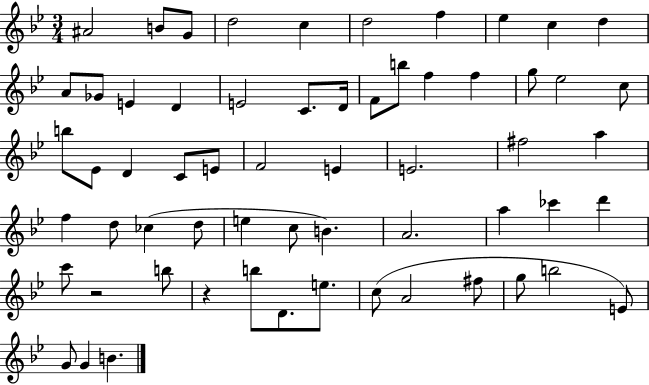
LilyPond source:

{
  \clef treble
  \numericTimeSignature
  \time 3/4
  \key bes \major
  ais'2 b'8 g'8 | d''2 c''4 | d''2 f''4 | ees''4 c''4 d''4 | \break a'8 ges'8 e'4 d'4 | e'2 c'8. d'16 | f'8 b''8 f''4 f''4 | g''8 ees''2 c''8 | \break b''8 ees'8 d'4 c'8 e'8 | f'2 e'4 | e'2. | fis''2 a''4 | \break f''4 d''8 ces''4( d''8 | e''4 c''8 b'4.) | a'2. | a''4 ces'''4 d'''4 | \break c'''8 r2 b''8 | r4 b''8 d'8. e''8. | c''8( a'2 fis''8 | g''8 b''2 e'8) | \break g'8 g'4 b'4. | \bar "|."
}